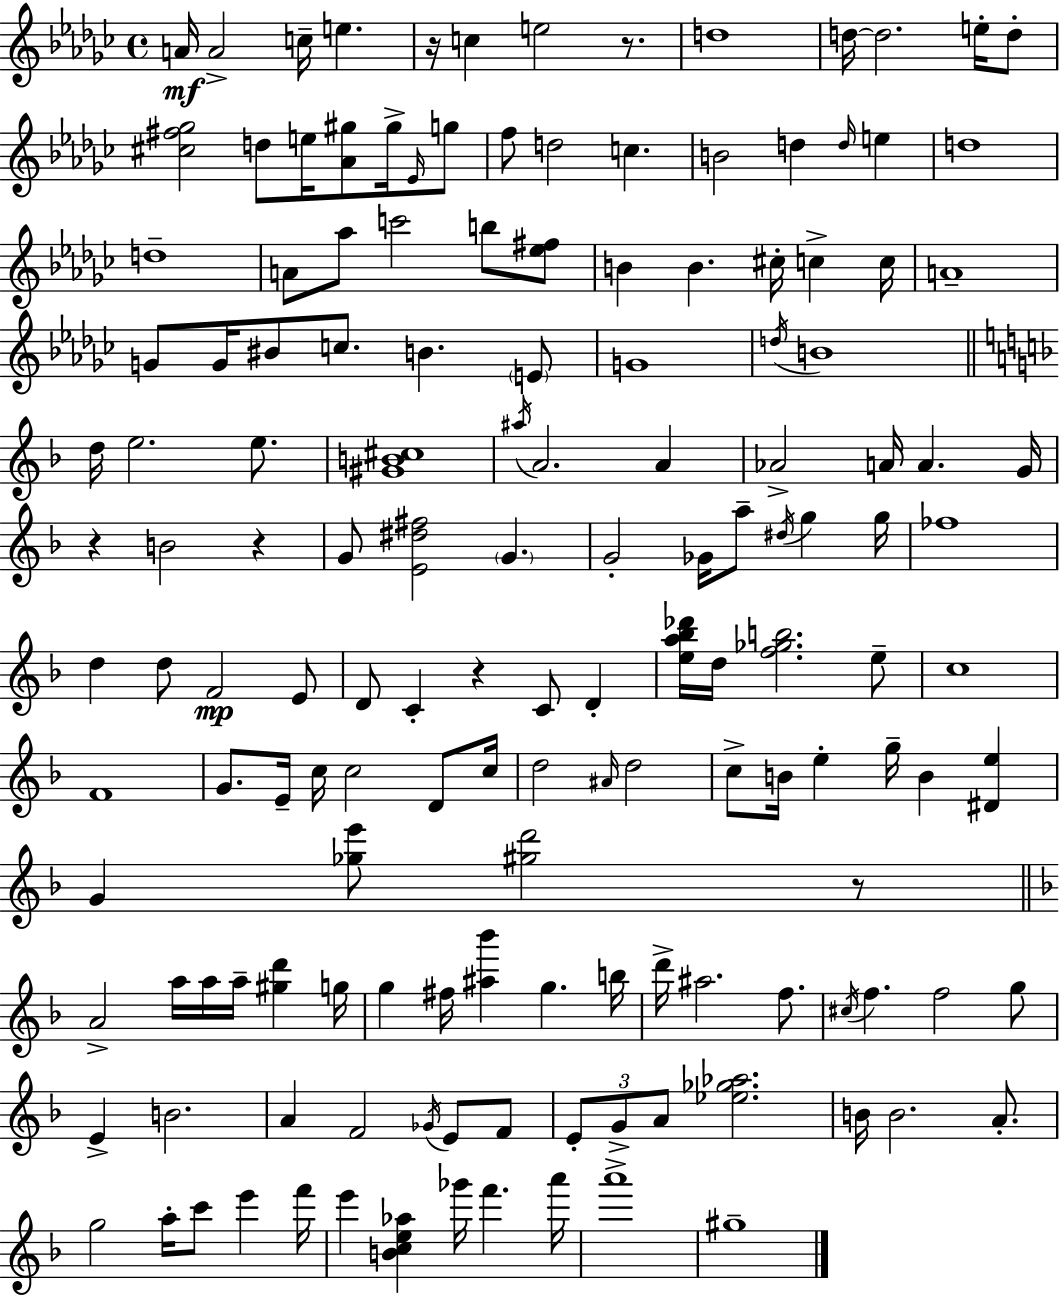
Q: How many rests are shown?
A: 6